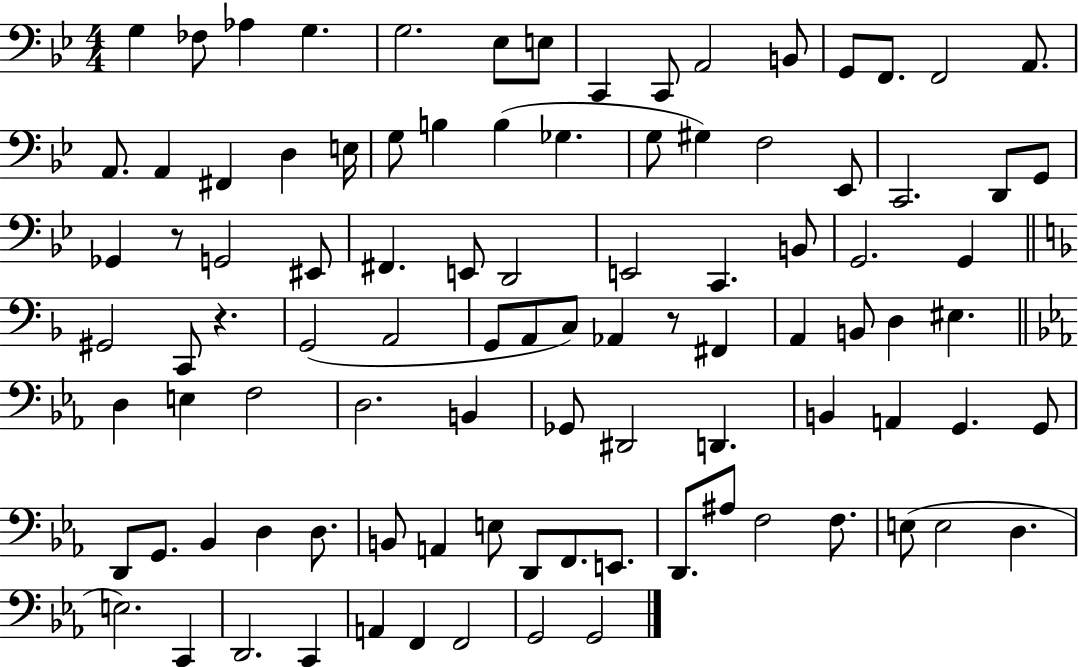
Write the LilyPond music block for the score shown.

{
  \clef bass
  \numericTimeSignature
  \time 4/4
  \key bes \major
  g4 fes8 aes4 g4. | g2. ees8 e8 | c,4 c,8 a,2 b,8 | g,8 f,8. f,2 a,8. | \break a,8. a,4 fis,4 d4 e16 | g8 b4 b4( ges4. | g8 gis4) f2 ees,8 | c,2. d,8 g,8 | \break ges,4 r8 g,2 eis,8 | fis,4. e,8 d,2 | e,2 c,4. b,8 | g,2. g,4 | \break \bar "||" \break \key f \major gis,2 c,8 r4. | g,2( a,2 | g,8 a,8 c8) aes,4 r8 fis,4 | a,4 b,8 d4 eis4. | \break \bar "||" \break \key ees \major d4 e4 f2 | d2. b,4 | ges,8 dis,2 d,4. | b,4 a,4 g,4. g,8 | \break d,8 g,8. bes,4 d4 d8. | b,8 a,4 e8 d,8 f,8. e,8. | d,8. ais8 f2 f8. | e8( e2 d4. | \break e2.) c,4 | d,2. c,4 | a,4 f,4 f,2 | g,2 g,2 | \break \bar "|."
}